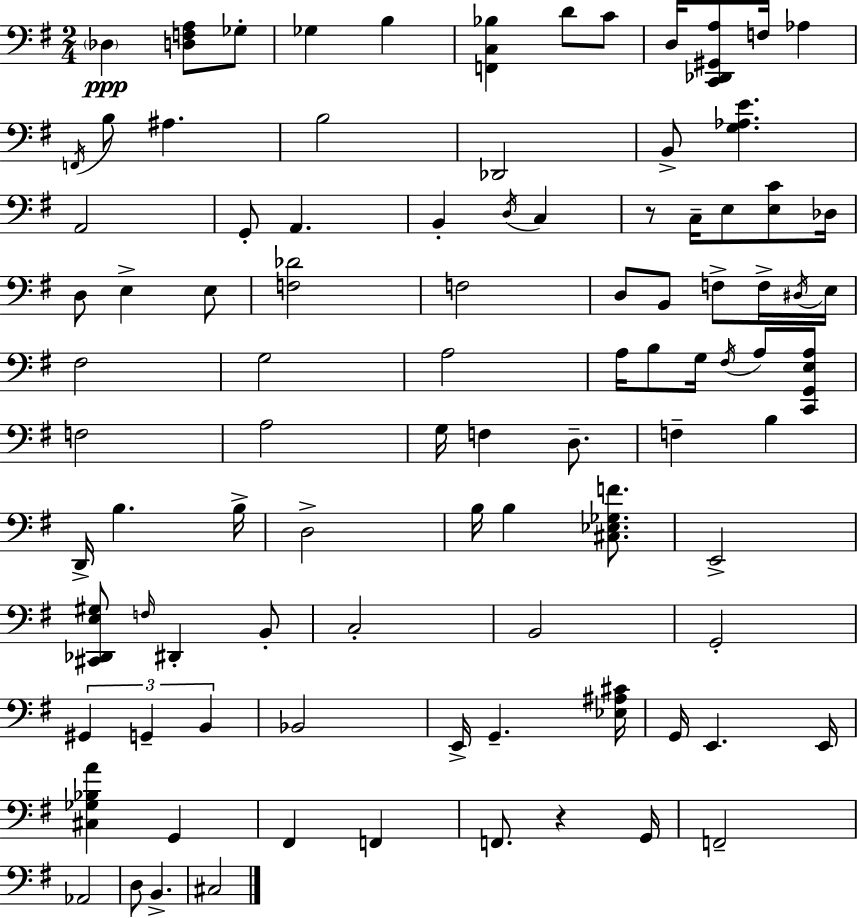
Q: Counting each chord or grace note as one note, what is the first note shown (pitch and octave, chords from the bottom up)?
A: Db3